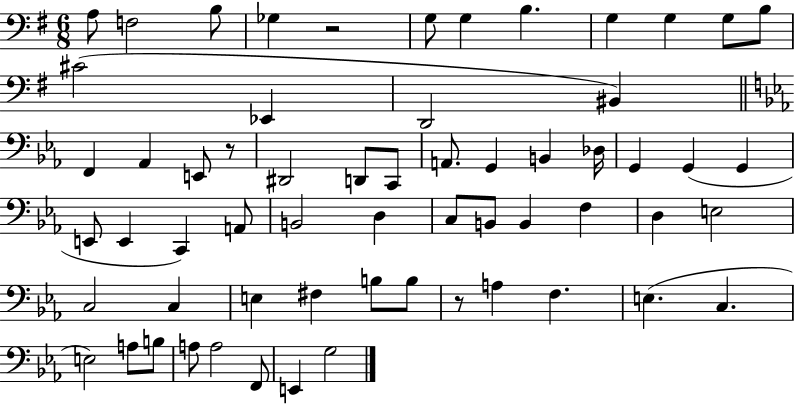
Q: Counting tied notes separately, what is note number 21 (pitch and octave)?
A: C2